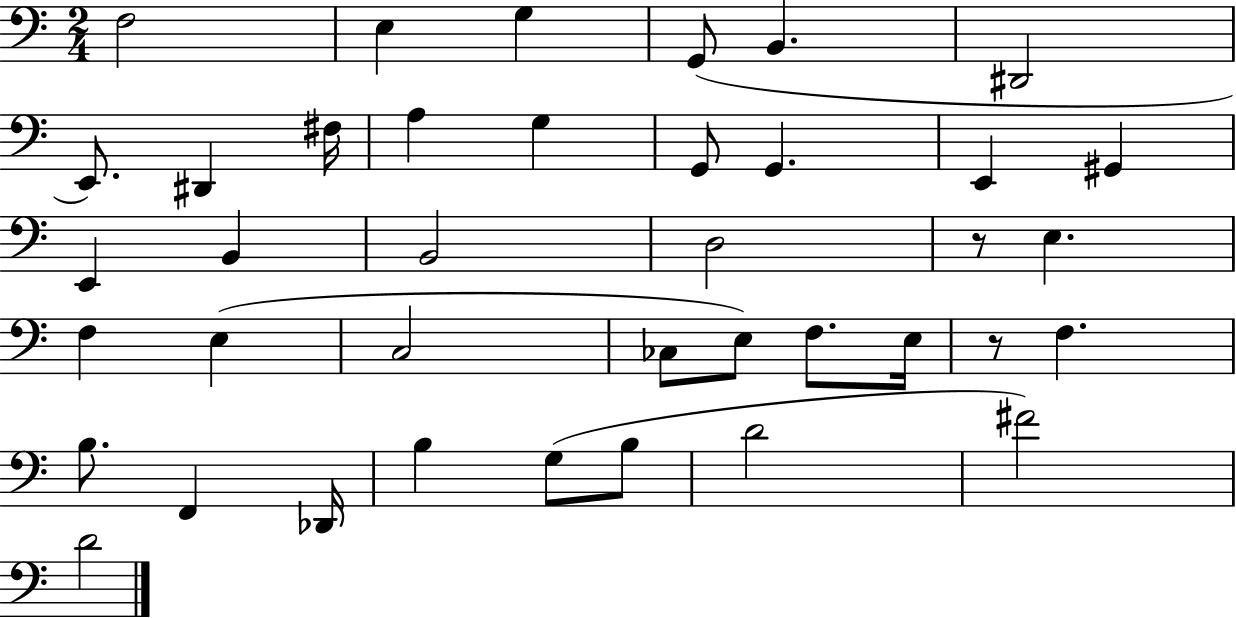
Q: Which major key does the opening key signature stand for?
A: C major